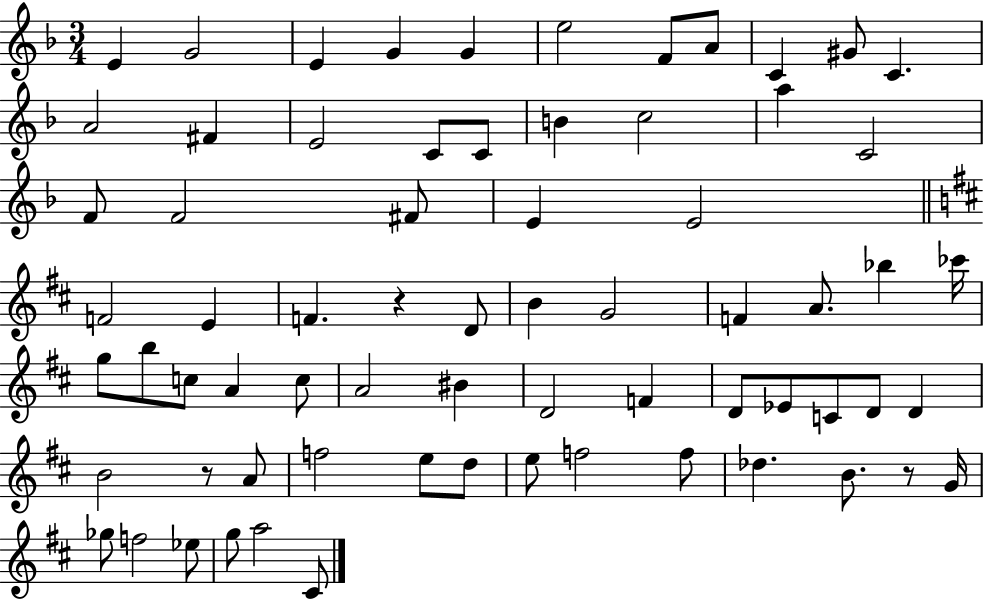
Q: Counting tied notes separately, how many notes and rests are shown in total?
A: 69